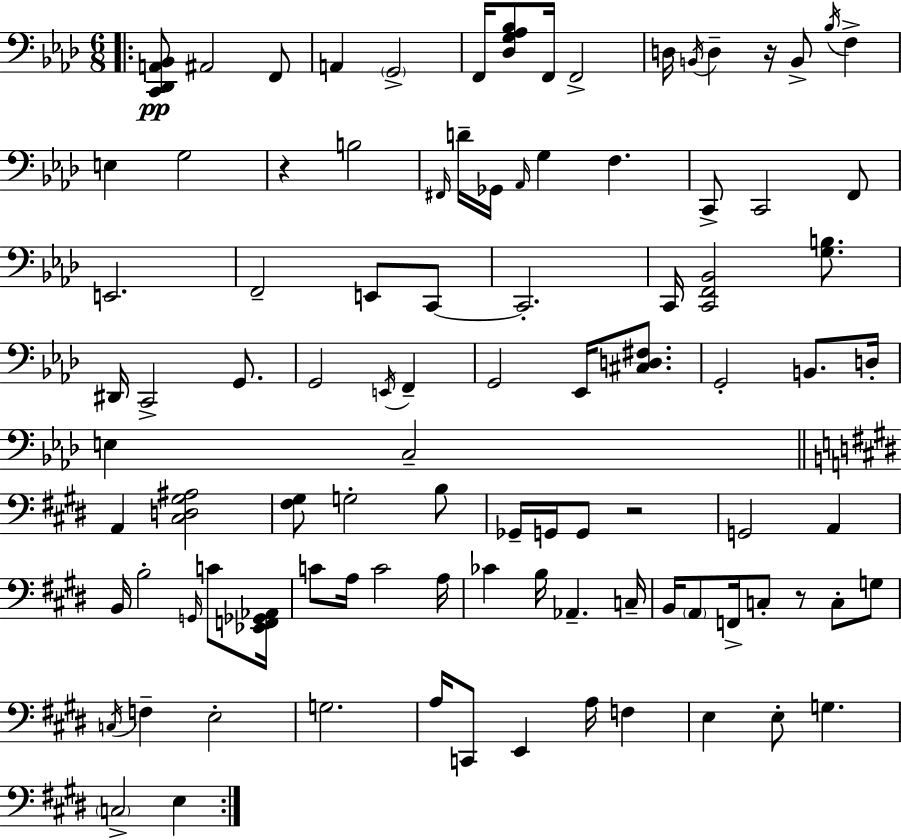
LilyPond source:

{
  \clef bass
  \numericTimeSignature
  \time 6/8
  \key aes \major
  \repeat volta 2 { \bar ".|:" <c, des, a, bes,>8\pp ais,2 f,8 | a,4 \parenthesize g,2-> | f,16 <des g aes bes>8 f,16 f,2-> | d16 \acciaccatura { b,16 } d4-- r16 b,8-> \acciaccatura { bes16 } f4-> | \break e4 g2 | r4 b2 | \grace { fis,16 } d'16-- ges,16 \grace { aes,16 } g4 f4. | c,8-> c,2 f,8 | \break e,2. | f,2-- e,8 c,8~ | c,2.-. | c,16 <c, f, bes,>2 <g b>8. | \break dis,16 c,2-> g,8. | g,2 \acciaccatura { e,16 } f,4-- | g,2 ees,16 <cis d fis>8. | g,2-. b,8. d16-. | \break e4 c2-- | \bar "||" \break \key e \major a,4 <cis d gis ais>2 | <fis gis>8 g2-. b8 | ges,16-- g,16 g,8 r2 | g,2 a,4 | \break b,16 b2-. \grace { g,16 } c'8 <ees, f, ges, aes,>16 | c'8 a16 c'2 a16 | ces'4 b16 aes,4.-- c16-- | b,16 \parenthesize a,8 f,16-> c8-. r8 c8-. g8 | \break \acciaccatura { c16 } f4-- e2-. | g2. | a16 c,8 e,4 a16 f4 | e4 e8-. g4. | \break \parenthesize c2-> e4 | }
}